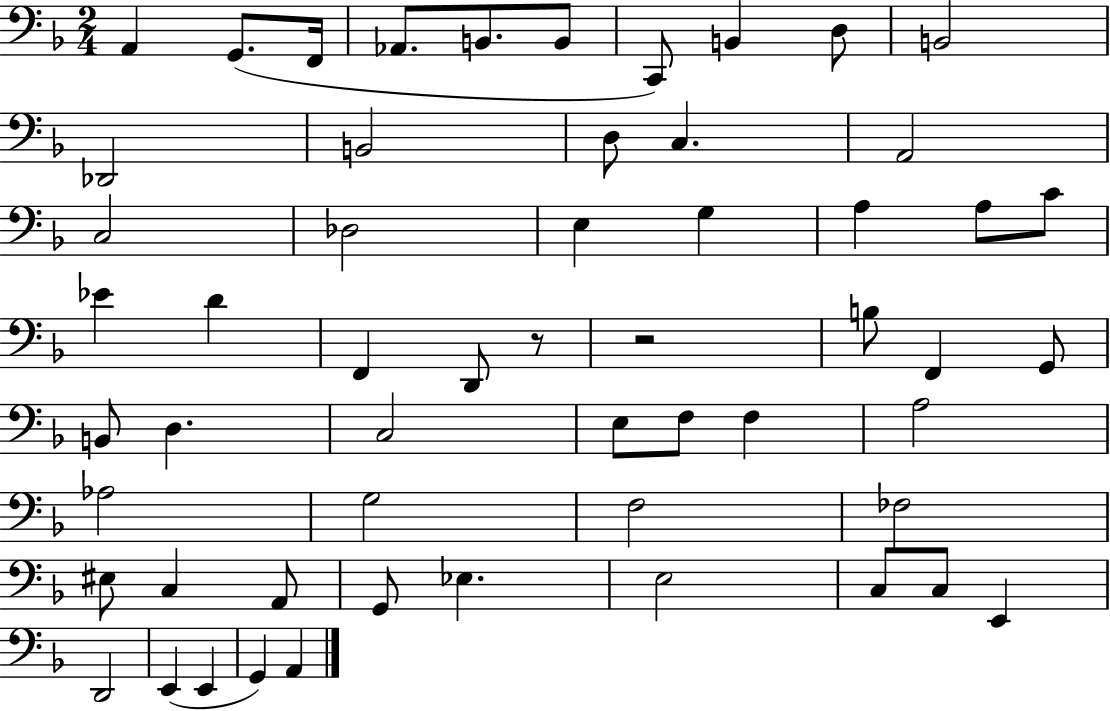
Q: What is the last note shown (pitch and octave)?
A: A2